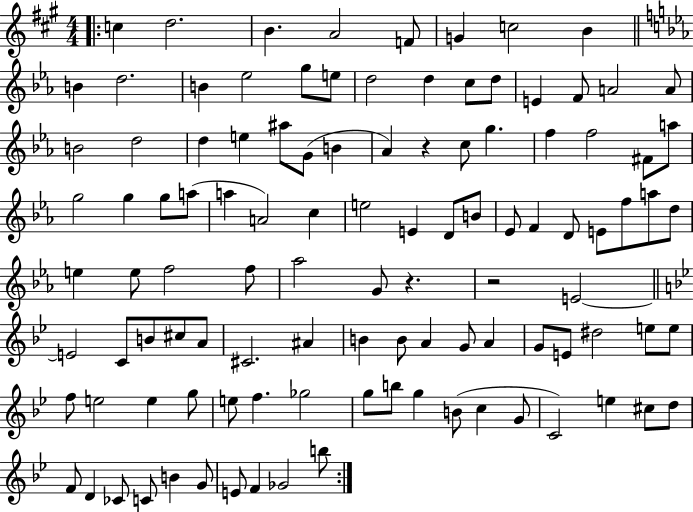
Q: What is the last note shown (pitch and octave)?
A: B5